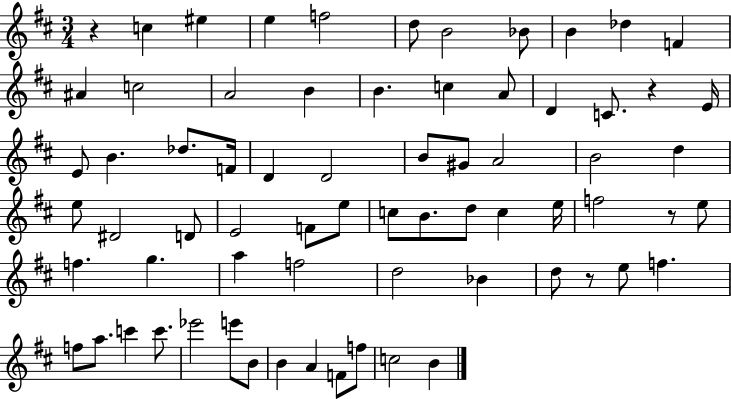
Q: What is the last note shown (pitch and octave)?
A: B4